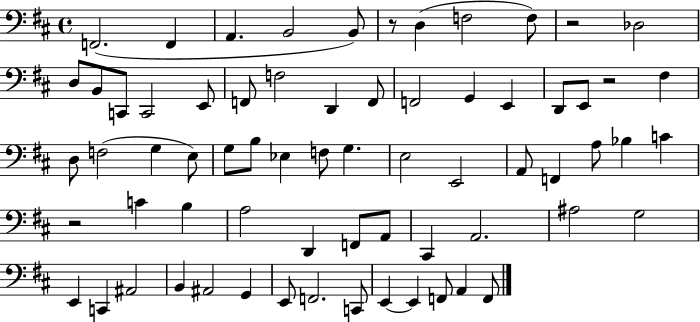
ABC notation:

X:1
T:
M:C
L:1/8
K:D clef=bass
(=F,,6 =F,,2 | A,,3 B,,4 B,,) | z (D,2 =F,4 =F,) | z4 _D,4 |
D, B,, =C,, =C,,4 E,, | =F,, =F,4 D,,2 =F,, | =F,,4 G,,2 E,,2 | D,, E,, z4 F,2 |
D, (=F,4 G,2 E,) | G, B, _E,2 =F, G,3 | E,4 E,,4 | A,, =F,,2 A, _B,2 =C2 |
z4 =C2 B,2 | A,4 D,,2 =F,, A,, | C,,2 A,,6 | ^A,4 G,4 |
E,,2 =C,,2 ^A,,4 | B,,2 ^A,,4 G,,2 | E,, =F,,6 =C,, | E,,2- E,,2 =F,, A,,2 =F,, |]